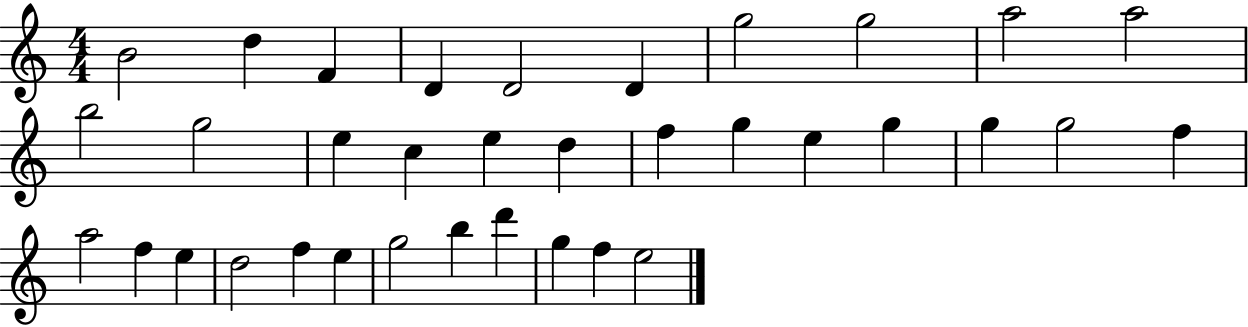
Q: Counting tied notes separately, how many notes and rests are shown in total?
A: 35